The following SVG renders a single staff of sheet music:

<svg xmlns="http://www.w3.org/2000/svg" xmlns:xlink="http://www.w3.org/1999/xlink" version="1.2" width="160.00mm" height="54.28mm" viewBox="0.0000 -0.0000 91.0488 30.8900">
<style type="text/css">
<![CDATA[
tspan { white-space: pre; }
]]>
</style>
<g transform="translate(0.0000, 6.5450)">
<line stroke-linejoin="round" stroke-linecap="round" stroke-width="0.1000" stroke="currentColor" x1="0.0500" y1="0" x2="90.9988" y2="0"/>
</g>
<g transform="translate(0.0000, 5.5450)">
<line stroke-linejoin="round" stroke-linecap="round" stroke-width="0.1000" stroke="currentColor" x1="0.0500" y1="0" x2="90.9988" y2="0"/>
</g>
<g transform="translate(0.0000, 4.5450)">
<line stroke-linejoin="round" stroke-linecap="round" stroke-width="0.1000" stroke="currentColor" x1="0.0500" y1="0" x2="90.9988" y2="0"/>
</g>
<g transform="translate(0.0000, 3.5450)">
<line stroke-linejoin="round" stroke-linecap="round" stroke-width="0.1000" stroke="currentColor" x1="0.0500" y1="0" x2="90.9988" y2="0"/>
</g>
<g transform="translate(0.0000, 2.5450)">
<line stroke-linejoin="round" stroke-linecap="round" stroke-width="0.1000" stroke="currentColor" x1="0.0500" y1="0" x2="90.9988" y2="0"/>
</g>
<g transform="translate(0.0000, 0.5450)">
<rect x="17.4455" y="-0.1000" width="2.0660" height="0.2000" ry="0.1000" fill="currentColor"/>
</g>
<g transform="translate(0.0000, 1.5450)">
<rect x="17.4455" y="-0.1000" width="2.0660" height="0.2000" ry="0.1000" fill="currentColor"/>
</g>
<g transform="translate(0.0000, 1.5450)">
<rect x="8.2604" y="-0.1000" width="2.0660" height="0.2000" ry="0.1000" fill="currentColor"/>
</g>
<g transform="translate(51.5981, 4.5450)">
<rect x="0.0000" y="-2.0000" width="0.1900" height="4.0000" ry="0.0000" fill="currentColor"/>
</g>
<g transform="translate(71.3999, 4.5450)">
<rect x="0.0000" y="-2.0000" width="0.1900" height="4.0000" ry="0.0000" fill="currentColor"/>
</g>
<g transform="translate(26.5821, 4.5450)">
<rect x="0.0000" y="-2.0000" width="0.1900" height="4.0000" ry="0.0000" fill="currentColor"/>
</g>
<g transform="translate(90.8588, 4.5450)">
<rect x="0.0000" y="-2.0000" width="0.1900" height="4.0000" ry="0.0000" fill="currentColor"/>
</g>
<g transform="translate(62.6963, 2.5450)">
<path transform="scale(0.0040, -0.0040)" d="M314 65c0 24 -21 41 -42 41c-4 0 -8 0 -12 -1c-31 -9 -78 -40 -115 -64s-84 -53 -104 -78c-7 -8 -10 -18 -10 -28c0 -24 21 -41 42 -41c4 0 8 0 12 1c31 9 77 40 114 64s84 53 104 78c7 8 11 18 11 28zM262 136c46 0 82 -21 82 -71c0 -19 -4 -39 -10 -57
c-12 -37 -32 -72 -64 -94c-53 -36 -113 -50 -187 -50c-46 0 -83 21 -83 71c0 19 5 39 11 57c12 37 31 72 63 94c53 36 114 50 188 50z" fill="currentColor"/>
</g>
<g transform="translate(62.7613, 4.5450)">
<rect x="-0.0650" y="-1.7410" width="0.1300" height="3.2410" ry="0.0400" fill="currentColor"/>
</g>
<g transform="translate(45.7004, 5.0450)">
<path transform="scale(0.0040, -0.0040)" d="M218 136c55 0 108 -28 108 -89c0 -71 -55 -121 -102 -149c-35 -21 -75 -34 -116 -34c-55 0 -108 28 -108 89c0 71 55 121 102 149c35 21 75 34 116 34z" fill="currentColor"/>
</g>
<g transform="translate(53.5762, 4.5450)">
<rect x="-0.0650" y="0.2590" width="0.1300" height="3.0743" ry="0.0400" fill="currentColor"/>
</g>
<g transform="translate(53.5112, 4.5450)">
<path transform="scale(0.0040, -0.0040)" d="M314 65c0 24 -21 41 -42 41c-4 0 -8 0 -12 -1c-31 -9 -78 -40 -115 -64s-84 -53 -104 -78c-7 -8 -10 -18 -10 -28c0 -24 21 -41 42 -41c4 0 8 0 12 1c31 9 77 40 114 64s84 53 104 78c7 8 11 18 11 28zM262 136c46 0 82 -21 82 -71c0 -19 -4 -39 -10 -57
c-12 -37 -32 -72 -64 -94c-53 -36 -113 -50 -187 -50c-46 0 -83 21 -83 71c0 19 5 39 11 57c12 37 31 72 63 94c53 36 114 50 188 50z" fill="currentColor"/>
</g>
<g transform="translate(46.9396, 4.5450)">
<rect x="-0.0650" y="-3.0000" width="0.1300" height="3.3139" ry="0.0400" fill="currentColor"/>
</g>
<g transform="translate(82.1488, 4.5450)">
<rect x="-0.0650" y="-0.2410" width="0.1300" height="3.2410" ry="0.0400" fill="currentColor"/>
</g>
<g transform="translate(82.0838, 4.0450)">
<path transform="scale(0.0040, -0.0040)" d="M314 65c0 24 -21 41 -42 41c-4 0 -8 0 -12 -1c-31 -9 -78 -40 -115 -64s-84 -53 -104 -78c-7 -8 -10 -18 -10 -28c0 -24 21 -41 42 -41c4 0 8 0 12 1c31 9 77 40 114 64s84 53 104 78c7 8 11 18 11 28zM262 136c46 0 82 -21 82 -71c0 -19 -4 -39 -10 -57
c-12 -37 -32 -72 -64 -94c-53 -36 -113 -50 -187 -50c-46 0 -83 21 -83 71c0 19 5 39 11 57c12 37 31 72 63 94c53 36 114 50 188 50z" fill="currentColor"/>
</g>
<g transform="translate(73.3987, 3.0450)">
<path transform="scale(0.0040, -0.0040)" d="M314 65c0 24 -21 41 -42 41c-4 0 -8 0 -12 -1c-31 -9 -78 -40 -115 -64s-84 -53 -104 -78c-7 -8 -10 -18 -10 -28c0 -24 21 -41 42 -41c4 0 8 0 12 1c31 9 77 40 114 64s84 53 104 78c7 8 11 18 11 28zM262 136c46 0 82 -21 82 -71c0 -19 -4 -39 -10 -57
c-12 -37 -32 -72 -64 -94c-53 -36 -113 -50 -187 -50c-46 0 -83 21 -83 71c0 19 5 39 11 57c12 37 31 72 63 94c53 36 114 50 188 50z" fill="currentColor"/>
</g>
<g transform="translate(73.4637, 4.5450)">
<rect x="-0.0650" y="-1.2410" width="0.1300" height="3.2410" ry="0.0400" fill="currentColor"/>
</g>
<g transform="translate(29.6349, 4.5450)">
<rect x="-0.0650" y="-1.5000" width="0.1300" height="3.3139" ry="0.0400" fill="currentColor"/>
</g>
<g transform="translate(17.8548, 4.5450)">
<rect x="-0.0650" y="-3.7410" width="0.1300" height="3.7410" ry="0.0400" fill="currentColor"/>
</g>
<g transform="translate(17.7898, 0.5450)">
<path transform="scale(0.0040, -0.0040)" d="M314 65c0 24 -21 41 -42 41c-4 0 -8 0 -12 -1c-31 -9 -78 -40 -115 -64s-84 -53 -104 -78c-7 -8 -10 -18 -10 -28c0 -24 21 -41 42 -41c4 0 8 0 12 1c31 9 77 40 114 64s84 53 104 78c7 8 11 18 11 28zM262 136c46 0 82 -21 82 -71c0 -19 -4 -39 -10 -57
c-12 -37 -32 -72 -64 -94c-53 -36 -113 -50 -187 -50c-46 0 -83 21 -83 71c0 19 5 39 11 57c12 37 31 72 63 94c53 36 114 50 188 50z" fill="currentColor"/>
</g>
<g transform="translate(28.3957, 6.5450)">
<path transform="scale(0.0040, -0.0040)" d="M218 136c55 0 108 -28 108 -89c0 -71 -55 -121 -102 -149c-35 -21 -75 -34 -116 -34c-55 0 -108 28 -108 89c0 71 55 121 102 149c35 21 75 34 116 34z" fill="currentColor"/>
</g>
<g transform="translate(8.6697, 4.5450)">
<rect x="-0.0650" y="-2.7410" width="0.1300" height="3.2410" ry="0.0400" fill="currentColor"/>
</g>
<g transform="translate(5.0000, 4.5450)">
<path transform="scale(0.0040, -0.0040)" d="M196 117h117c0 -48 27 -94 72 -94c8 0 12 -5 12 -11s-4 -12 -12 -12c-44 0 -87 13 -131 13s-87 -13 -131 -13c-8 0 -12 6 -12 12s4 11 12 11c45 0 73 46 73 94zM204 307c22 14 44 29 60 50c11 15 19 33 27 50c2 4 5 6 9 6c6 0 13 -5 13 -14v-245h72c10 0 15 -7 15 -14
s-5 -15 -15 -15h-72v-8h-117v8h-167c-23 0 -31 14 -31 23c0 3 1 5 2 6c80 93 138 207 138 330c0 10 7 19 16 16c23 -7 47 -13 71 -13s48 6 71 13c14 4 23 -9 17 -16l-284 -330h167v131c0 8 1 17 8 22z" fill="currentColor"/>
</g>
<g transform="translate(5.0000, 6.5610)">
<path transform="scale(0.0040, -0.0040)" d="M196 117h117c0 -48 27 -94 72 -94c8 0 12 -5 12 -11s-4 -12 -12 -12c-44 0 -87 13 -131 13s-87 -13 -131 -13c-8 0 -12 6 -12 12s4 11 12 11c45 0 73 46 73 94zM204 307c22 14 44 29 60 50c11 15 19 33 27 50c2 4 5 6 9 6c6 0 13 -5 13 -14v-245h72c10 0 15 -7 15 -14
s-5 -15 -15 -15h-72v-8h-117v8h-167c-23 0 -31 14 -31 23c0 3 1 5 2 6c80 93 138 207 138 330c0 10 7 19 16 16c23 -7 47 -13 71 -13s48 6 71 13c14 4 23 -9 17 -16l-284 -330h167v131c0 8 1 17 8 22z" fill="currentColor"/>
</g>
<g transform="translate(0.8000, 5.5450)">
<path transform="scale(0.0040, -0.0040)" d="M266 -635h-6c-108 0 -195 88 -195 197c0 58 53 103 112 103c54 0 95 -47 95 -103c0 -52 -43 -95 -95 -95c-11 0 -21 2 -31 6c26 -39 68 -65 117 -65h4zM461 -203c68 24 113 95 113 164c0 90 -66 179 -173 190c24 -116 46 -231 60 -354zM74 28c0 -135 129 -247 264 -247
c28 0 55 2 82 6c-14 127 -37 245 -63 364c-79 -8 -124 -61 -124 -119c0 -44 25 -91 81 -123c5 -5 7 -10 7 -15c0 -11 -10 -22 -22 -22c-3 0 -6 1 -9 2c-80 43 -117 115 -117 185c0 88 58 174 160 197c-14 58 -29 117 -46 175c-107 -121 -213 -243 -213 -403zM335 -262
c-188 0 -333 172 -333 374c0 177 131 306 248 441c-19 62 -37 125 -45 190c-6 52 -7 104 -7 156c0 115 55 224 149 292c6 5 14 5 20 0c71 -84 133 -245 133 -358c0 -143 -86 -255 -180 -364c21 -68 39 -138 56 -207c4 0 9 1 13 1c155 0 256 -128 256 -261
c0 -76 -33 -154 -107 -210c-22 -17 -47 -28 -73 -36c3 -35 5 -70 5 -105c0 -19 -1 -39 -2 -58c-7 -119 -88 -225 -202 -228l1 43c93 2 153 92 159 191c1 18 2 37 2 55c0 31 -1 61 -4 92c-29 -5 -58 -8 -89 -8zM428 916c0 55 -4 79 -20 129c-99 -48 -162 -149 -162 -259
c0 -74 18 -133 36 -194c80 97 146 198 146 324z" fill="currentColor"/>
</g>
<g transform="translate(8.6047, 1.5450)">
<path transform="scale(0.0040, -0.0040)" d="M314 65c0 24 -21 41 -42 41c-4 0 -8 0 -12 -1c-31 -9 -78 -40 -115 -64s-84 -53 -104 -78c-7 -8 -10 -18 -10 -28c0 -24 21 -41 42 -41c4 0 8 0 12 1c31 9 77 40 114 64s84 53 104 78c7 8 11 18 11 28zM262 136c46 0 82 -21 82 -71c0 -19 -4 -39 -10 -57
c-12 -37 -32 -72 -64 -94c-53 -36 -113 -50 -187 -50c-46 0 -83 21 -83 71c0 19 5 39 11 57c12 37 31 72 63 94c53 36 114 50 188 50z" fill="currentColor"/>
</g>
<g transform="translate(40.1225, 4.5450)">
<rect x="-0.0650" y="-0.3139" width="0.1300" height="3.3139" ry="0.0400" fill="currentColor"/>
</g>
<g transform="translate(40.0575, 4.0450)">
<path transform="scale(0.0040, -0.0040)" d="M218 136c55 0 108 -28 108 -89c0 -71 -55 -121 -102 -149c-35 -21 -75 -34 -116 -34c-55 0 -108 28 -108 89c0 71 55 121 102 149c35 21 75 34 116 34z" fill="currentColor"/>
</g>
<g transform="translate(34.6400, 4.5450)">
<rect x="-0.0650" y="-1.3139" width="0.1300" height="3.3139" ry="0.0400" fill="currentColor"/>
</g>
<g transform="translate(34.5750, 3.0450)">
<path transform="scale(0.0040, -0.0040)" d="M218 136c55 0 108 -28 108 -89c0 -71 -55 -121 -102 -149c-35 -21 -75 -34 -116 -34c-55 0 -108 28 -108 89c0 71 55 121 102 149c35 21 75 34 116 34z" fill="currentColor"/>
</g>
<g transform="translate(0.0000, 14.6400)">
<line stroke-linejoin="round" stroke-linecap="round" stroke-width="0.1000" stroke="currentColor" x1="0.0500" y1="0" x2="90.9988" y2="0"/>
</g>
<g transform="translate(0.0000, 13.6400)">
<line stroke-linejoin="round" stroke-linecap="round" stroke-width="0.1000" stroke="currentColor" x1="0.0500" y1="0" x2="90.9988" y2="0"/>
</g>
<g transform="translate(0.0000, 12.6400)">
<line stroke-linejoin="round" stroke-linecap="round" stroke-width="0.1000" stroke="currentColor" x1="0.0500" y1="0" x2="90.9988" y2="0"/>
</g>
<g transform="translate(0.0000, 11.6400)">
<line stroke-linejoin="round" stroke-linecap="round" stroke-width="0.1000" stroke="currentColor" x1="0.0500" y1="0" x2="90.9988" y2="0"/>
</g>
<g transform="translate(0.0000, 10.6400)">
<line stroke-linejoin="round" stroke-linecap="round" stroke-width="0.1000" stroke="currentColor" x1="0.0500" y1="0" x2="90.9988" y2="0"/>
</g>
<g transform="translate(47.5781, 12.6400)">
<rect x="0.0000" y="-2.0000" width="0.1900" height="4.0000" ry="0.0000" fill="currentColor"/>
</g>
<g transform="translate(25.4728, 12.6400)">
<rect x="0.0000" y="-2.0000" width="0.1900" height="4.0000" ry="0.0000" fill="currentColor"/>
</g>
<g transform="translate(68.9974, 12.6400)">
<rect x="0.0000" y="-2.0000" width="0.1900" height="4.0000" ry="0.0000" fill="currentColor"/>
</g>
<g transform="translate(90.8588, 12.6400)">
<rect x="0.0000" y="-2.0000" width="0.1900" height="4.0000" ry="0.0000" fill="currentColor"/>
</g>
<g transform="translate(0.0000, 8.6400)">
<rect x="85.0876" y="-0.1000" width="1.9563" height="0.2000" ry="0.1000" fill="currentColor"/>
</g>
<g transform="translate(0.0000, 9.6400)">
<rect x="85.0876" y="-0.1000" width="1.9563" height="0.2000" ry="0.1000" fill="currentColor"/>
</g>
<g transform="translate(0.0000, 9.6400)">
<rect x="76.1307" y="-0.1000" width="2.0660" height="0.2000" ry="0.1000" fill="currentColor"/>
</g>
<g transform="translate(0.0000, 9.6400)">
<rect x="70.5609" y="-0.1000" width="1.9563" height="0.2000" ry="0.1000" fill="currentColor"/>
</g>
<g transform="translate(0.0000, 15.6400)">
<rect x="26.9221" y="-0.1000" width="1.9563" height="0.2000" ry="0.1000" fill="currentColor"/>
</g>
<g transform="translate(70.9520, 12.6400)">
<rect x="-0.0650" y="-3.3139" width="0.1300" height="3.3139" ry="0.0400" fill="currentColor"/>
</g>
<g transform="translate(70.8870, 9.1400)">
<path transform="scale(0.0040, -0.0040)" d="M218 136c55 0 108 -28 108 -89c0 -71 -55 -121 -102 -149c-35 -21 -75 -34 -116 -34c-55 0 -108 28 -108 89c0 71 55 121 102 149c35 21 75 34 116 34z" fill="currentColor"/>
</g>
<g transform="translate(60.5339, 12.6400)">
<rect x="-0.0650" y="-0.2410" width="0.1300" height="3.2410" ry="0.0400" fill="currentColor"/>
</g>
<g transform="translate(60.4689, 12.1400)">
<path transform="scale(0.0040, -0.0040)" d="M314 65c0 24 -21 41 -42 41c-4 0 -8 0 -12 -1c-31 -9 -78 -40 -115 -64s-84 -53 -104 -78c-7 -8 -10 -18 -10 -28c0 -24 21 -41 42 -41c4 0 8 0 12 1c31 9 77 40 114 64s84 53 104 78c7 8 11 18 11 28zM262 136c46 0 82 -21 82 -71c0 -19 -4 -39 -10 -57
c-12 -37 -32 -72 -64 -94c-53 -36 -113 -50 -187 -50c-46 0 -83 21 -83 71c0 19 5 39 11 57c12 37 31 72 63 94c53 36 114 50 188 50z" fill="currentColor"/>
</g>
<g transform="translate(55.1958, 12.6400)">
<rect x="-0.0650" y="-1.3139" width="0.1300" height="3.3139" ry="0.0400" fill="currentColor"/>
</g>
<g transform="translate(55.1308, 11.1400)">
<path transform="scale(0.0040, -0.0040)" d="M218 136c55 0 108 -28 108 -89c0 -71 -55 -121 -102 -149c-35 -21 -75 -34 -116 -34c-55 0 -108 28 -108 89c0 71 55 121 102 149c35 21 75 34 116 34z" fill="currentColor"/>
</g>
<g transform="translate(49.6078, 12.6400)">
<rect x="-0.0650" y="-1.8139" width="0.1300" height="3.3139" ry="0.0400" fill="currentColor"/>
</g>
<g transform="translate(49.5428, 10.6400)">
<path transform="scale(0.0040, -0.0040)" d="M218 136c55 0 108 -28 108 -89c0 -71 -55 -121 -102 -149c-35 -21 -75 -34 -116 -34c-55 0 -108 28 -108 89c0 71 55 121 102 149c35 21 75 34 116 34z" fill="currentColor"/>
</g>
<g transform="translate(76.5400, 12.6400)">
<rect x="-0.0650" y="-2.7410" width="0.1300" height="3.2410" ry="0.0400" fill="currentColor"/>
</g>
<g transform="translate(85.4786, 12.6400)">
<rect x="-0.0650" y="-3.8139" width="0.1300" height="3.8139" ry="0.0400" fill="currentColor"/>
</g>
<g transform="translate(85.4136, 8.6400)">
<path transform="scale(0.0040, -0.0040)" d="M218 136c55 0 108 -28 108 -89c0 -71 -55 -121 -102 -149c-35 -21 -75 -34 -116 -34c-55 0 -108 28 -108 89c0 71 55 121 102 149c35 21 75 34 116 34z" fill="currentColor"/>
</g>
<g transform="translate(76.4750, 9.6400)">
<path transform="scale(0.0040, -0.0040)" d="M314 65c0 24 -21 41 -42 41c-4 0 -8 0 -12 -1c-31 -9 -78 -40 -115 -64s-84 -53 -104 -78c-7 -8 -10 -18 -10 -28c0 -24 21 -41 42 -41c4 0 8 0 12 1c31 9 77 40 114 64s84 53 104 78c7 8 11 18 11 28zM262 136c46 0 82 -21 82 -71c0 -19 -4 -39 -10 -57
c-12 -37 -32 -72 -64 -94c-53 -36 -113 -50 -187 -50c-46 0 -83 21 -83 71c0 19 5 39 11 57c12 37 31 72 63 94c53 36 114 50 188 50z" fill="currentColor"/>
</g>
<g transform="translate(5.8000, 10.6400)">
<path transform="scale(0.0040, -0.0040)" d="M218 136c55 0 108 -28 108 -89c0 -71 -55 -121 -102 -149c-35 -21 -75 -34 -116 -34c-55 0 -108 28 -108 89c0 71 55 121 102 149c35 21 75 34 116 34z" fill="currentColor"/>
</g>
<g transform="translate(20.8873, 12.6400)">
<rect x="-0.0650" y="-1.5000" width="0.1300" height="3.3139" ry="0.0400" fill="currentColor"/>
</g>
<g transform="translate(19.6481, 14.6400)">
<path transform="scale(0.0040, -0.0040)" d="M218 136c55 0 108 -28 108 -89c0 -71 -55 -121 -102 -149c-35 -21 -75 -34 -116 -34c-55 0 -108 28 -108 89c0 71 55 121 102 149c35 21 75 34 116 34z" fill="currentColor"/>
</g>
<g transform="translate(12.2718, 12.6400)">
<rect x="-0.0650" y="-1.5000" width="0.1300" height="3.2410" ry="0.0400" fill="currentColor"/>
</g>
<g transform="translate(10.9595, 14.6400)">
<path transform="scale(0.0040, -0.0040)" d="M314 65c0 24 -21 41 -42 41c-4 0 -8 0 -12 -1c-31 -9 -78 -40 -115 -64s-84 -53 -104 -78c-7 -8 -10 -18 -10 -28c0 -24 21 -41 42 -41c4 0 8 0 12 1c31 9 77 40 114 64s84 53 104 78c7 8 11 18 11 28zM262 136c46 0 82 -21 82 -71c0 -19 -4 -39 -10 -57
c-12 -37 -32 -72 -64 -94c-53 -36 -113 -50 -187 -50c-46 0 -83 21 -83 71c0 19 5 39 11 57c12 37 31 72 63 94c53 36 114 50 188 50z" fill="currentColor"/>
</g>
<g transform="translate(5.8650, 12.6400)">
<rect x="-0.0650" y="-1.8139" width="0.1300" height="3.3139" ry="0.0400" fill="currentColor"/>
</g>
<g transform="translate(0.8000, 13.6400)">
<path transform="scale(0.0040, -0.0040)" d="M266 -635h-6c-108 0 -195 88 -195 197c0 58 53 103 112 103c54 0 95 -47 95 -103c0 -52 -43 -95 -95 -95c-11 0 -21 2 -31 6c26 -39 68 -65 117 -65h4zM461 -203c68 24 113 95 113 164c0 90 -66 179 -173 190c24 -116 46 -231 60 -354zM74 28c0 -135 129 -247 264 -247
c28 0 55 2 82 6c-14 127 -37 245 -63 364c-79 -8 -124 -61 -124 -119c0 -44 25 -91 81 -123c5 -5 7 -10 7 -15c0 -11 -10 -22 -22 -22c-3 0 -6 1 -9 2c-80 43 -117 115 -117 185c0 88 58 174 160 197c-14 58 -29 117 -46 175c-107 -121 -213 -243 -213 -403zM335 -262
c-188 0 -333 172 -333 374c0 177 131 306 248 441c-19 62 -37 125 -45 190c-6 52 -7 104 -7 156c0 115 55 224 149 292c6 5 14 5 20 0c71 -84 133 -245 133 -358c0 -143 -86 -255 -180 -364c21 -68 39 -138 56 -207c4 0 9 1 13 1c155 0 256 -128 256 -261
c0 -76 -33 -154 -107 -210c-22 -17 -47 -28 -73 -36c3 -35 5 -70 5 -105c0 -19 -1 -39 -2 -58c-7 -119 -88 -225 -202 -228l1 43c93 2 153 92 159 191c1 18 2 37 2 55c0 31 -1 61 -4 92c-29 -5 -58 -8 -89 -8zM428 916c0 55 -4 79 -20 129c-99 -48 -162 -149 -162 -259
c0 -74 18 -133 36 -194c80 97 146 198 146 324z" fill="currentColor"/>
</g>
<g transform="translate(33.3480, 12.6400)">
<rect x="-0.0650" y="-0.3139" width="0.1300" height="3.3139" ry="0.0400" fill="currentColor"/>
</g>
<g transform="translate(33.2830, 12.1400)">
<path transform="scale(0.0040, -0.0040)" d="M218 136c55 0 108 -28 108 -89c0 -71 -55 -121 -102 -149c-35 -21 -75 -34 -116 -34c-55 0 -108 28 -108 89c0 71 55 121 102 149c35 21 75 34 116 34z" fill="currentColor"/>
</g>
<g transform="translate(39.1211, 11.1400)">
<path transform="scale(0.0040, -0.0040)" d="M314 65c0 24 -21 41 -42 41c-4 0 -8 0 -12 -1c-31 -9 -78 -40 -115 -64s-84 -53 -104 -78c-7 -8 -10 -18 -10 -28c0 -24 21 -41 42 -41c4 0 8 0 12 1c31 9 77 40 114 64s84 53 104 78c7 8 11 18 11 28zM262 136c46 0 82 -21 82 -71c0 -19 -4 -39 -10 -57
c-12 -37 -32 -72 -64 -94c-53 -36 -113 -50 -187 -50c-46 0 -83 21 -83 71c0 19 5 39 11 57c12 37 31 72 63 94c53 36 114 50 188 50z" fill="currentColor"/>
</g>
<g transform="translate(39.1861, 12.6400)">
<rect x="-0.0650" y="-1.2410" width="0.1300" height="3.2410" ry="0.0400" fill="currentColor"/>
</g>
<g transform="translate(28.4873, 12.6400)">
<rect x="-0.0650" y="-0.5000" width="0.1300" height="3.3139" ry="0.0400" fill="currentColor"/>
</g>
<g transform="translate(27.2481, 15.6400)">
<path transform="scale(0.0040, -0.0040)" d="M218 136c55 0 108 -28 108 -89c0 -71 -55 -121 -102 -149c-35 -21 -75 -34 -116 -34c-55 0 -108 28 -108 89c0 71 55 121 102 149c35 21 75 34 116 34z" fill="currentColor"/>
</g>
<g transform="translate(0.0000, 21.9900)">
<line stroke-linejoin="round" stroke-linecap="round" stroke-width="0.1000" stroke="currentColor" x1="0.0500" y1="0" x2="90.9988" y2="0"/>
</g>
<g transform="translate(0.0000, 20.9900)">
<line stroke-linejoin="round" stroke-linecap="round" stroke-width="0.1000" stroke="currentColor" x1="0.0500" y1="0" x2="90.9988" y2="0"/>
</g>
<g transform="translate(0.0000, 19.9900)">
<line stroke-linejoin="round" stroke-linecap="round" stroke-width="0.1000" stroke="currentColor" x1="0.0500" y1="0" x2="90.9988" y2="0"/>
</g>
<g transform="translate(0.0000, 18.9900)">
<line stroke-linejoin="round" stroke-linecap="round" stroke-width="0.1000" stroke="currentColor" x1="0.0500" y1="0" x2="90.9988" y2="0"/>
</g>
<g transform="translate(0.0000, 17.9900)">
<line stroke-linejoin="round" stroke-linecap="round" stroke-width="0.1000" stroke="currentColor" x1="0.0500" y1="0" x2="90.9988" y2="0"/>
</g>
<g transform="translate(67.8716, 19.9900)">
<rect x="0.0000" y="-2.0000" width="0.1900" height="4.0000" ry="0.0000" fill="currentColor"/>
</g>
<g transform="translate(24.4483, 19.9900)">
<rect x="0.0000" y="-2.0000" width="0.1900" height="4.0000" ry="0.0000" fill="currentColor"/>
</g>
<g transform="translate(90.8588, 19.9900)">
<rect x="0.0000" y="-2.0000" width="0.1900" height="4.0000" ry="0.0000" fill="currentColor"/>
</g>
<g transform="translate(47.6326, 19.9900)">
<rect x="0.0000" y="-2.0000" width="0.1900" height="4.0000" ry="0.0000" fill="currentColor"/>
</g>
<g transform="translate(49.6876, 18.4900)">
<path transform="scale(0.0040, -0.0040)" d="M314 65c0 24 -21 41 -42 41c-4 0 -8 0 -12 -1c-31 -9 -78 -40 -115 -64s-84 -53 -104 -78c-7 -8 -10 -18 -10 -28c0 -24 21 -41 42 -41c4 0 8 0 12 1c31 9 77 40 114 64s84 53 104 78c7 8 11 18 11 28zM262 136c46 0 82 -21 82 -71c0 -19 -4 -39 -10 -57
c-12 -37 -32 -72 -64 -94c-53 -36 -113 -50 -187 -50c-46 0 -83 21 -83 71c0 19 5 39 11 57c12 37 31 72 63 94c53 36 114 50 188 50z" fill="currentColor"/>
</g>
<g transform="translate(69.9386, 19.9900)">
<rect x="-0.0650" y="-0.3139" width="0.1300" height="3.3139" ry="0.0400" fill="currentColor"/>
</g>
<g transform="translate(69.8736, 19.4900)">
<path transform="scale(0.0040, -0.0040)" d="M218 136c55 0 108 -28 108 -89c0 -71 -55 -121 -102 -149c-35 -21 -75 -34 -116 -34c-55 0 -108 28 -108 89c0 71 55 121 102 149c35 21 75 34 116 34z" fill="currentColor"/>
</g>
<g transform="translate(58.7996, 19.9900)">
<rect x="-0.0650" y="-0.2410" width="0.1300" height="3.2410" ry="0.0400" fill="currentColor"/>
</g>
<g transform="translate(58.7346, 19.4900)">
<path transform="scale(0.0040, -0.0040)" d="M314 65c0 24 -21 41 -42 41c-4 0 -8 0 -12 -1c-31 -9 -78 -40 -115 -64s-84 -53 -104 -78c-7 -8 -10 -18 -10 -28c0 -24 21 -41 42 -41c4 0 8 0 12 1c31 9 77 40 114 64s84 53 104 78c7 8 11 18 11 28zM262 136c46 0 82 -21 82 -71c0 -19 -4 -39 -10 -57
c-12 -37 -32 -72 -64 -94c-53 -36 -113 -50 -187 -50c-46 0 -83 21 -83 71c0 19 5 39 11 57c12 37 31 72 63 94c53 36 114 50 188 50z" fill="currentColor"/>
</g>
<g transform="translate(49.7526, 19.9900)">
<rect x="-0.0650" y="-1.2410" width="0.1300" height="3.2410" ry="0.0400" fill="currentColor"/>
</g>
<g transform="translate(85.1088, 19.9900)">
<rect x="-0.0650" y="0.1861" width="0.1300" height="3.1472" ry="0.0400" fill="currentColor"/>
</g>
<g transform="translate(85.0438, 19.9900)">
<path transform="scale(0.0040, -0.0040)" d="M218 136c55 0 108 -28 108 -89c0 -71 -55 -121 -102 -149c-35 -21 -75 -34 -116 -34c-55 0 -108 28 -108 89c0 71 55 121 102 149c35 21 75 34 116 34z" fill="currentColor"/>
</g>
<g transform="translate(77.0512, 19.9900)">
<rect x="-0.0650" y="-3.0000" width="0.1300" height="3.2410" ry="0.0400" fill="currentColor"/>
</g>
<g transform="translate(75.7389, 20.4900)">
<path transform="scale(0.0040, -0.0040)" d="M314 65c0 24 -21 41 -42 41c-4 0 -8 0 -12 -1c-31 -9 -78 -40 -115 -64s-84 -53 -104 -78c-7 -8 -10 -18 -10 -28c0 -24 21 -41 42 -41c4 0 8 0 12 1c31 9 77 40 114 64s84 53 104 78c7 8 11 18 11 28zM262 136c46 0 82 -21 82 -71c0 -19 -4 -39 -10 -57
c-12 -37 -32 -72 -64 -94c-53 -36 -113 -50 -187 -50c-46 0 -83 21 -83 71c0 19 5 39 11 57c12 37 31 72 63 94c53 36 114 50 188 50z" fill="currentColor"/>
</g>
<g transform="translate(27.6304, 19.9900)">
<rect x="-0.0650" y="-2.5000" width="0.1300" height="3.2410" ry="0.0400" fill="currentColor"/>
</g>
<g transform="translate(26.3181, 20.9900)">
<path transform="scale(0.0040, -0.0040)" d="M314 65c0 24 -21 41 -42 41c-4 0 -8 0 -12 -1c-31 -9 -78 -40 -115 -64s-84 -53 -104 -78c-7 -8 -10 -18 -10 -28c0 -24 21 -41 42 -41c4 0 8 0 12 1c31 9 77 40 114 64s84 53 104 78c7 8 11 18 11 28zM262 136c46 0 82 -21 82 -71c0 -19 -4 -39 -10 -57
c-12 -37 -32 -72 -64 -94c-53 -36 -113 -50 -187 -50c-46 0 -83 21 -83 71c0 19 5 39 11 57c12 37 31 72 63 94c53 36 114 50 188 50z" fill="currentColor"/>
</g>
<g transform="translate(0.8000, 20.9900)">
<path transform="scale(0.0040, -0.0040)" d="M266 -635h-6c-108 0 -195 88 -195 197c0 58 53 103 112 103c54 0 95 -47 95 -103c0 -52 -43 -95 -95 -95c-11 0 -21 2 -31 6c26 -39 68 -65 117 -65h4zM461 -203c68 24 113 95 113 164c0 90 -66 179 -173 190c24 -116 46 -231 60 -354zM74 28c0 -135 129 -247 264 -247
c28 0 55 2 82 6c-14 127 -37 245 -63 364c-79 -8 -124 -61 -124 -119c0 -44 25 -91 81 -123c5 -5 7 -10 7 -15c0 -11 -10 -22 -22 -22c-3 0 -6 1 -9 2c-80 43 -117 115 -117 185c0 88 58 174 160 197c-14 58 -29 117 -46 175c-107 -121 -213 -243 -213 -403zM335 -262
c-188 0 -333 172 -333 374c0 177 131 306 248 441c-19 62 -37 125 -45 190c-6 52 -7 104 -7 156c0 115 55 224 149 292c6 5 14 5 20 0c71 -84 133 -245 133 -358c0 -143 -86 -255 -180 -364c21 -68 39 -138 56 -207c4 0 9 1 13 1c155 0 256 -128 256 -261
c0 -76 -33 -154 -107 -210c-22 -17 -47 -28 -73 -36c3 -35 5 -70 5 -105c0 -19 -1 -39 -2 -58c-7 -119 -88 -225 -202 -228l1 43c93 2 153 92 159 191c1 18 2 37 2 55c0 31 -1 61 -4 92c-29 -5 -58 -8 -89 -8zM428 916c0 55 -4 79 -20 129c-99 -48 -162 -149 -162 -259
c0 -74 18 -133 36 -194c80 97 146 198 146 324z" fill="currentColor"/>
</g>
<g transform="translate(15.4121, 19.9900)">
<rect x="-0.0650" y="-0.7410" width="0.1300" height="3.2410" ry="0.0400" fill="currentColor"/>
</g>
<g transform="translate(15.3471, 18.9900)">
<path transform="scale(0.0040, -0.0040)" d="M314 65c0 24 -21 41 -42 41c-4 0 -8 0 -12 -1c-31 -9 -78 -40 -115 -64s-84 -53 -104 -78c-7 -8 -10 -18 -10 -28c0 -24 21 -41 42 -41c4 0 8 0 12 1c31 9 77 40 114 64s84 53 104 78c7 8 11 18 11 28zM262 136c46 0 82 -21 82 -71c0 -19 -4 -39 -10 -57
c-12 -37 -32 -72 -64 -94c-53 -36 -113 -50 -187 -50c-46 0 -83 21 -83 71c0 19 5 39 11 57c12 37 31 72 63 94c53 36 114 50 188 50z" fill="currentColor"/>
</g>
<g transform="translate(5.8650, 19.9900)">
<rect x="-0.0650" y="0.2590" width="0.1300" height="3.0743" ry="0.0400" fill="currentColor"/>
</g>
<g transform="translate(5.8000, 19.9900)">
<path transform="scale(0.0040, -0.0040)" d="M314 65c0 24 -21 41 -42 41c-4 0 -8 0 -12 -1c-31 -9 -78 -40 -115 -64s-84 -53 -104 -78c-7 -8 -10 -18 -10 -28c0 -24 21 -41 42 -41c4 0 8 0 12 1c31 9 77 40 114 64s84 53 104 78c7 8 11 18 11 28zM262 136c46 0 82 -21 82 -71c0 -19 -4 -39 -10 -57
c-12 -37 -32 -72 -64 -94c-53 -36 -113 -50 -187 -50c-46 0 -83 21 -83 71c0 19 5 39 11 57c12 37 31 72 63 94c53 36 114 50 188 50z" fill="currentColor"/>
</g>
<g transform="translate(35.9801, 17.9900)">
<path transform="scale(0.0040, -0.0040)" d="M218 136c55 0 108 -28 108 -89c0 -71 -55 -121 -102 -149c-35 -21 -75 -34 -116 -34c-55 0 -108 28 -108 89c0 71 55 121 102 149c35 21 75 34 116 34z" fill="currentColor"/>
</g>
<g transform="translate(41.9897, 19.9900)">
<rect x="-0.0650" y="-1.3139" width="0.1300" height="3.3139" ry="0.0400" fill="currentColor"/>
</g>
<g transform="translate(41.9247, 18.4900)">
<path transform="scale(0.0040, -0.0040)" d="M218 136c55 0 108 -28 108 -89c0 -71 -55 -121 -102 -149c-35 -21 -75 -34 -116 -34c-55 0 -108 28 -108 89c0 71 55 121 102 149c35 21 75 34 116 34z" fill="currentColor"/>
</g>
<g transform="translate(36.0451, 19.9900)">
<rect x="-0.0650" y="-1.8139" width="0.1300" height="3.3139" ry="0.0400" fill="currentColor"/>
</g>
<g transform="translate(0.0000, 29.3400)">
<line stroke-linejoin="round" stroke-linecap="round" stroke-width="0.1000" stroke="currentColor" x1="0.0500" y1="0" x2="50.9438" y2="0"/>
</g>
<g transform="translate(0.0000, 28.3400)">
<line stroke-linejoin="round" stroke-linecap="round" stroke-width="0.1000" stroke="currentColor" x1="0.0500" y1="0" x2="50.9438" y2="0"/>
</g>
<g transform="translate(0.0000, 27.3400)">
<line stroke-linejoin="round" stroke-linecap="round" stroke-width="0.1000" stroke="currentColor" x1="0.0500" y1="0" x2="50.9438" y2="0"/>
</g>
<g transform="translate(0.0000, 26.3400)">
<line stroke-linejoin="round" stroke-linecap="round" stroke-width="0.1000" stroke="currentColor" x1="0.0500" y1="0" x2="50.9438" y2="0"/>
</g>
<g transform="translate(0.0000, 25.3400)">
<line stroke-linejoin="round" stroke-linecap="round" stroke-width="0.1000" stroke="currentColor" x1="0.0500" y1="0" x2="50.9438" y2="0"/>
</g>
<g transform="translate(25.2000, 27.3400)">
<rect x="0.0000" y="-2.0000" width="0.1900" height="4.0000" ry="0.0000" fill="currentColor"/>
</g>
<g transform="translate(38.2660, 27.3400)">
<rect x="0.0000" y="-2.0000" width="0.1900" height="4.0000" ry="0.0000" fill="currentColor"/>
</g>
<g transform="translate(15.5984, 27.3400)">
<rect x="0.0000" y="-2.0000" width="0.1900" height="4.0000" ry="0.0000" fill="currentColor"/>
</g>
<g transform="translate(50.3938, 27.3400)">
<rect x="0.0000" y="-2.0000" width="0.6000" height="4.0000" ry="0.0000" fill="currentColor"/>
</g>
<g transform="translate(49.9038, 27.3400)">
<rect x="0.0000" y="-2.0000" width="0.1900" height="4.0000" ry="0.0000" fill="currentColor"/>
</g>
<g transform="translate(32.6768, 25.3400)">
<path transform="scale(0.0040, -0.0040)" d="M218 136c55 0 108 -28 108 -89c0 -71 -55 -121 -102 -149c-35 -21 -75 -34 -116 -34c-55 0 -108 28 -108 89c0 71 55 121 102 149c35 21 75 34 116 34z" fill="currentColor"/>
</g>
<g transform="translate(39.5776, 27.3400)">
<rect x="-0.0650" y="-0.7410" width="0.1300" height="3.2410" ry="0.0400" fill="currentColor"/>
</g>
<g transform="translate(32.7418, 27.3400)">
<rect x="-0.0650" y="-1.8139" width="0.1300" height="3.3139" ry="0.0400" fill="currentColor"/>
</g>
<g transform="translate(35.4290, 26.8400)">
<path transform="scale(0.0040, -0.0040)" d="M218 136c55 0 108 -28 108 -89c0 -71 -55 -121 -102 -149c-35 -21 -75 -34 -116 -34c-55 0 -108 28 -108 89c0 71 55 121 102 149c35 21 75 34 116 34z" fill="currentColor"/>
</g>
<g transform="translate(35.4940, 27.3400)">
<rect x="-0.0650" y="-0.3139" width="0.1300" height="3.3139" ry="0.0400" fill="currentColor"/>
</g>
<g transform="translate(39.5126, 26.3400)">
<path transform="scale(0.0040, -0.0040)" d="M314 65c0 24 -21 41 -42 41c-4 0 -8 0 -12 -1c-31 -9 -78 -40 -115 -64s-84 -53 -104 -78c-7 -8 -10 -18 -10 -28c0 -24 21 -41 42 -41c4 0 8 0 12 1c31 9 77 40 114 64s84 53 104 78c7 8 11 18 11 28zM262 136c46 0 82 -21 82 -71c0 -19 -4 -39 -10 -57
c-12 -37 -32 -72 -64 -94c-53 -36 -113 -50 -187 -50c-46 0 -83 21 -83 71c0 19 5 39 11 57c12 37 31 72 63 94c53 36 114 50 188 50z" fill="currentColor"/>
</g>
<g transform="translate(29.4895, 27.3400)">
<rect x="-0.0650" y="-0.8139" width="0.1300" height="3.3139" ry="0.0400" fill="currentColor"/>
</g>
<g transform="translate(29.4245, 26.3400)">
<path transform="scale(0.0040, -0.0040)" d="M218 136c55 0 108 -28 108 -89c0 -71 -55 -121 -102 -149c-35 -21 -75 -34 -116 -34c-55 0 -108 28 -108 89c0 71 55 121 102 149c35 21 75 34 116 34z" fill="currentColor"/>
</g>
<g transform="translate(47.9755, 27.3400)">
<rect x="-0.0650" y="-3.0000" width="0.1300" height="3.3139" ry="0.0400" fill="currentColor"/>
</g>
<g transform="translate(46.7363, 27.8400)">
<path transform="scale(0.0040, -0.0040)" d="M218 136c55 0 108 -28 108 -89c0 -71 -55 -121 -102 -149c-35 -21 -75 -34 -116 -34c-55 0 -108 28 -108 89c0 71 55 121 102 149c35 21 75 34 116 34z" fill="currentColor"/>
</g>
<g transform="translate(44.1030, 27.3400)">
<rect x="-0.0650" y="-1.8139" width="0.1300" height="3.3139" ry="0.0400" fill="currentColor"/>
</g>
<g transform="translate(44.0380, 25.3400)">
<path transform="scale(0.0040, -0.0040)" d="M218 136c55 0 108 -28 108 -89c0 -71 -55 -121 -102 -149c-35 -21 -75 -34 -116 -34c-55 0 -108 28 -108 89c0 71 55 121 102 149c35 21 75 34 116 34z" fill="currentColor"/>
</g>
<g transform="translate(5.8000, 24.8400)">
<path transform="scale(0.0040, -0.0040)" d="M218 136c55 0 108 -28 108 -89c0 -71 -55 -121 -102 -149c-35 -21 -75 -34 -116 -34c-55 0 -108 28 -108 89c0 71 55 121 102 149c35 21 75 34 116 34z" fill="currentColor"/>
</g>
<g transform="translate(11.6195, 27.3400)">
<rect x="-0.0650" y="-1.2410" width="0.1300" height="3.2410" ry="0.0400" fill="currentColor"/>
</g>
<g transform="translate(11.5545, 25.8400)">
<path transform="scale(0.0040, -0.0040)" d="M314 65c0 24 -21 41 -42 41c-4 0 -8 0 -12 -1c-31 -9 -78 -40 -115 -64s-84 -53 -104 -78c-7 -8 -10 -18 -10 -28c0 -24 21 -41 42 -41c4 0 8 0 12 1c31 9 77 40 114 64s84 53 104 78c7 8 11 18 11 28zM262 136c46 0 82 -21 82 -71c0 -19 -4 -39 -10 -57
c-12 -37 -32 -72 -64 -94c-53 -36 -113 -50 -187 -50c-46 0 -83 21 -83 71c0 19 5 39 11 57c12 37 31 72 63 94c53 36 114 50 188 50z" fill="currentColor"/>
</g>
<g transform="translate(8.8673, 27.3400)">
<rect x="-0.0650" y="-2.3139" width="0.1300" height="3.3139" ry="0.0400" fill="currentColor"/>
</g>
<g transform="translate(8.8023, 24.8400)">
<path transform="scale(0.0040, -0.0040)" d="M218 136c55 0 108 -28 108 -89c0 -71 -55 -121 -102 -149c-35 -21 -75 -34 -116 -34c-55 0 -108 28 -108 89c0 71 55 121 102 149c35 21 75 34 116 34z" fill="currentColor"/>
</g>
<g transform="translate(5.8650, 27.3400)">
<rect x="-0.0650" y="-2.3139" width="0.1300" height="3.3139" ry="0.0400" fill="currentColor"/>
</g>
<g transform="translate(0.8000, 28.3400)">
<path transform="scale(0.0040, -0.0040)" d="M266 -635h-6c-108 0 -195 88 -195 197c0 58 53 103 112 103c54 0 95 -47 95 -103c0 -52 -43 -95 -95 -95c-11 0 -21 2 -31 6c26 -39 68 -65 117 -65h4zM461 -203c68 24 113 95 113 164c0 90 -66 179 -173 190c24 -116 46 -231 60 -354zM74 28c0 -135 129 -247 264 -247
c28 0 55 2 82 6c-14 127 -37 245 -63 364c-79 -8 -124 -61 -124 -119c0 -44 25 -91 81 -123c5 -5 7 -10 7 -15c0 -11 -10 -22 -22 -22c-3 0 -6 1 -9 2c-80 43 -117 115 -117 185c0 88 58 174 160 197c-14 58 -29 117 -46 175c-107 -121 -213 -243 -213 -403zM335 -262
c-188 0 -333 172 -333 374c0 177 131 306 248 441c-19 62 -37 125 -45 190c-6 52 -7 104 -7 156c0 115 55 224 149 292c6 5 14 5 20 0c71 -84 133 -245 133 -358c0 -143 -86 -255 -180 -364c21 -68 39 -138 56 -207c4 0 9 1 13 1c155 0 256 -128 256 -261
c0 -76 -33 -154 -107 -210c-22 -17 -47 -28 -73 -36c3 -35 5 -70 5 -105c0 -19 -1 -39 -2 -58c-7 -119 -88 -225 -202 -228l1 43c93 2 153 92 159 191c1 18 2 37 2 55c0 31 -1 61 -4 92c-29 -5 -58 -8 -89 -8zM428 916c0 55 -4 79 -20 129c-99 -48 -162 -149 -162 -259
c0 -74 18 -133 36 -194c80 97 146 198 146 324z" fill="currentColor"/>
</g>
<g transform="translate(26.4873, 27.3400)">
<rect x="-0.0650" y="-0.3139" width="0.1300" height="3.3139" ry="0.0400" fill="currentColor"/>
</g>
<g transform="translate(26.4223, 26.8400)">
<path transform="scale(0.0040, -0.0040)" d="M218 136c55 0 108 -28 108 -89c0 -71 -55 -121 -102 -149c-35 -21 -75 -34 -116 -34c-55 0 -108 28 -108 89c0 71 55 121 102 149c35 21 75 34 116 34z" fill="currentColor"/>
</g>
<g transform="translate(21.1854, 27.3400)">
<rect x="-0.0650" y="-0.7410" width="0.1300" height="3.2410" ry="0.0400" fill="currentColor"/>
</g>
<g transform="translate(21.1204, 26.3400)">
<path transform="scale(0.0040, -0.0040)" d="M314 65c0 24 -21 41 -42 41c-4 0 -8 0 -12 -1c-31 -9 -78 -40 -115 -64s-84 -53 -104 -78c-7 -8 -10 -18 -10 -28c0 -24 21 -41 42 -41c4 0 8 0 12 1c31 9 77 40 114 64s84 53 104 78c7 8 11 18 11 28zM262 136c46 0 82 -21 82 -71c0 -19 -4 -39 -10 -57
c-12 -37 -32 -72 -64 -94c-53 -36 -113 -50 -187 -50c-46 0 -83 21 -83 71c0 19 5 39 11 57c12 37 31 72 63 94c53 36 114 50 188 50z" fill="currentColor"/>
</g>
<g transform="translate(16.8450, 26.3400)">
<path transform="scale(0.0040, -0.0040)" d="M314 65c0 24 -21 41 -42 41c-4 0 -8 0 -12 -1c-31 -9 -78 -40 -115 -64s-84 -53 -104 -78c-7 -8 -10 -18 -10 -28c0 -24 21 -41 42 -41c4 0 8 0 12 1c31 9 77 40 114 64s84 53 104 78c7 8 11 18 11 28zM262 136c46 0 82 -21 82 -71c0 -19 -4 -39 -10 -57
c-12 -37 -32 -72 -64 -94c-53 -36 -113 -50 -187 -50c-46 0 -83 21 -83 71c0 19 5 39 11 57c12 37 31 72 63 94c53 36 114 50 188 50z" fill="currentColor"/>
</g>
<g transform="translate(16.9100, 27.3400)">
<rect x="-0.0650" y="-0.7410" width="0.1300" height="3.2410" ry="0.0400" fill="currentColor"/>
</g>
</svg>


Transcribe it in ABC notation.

X:1
T:
M:4/4
L:1/8
K:C
a4 c'4 | E2 e2 c2 A2 | B4 f4 | e4 c4 |
f2 E4 E2 | C2 c2 e4 | f2 e2 c4 | b2 a4 c'2 |
B4 d4 | G4 f2 e2 | e4 c4 | c2 A4 B2 |
g2 g2 e4 | d4 d4 | c2 d2 f2 c2 | d4 f2 A2 |]